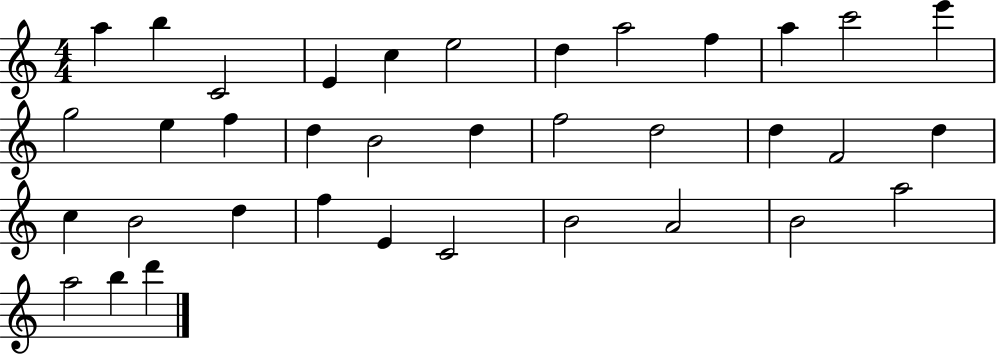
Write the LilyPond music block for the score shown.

{
  \clef treble
  \numericTimeSignature
  \time 4/4
  \key c \major
  a''4 b''4 c'2 | e'4 c''4 e''2 | d''4 a''2 f''4 | a''4 c'''2 e'''4 | \break g''2 e''4 f''4 | d''4 b'2 d''4 | f''2 d''2 | d''4 f'2 d''4 | \break c''4 b'2 d''4 | f''4 e'4 c'2 | b'2 a'2 | b'2 a''2 | \break a''2 b''4 d'''4 | \bar "|."
}